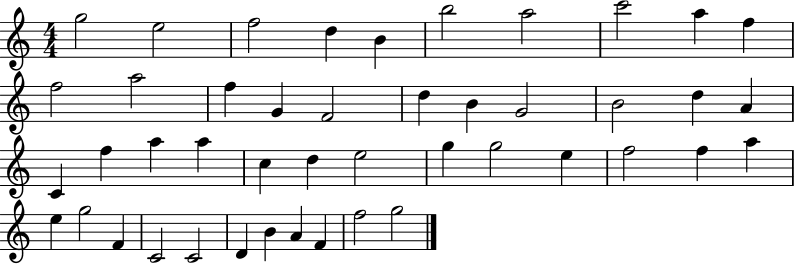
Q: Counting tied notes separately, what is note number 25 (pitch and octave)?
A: A5